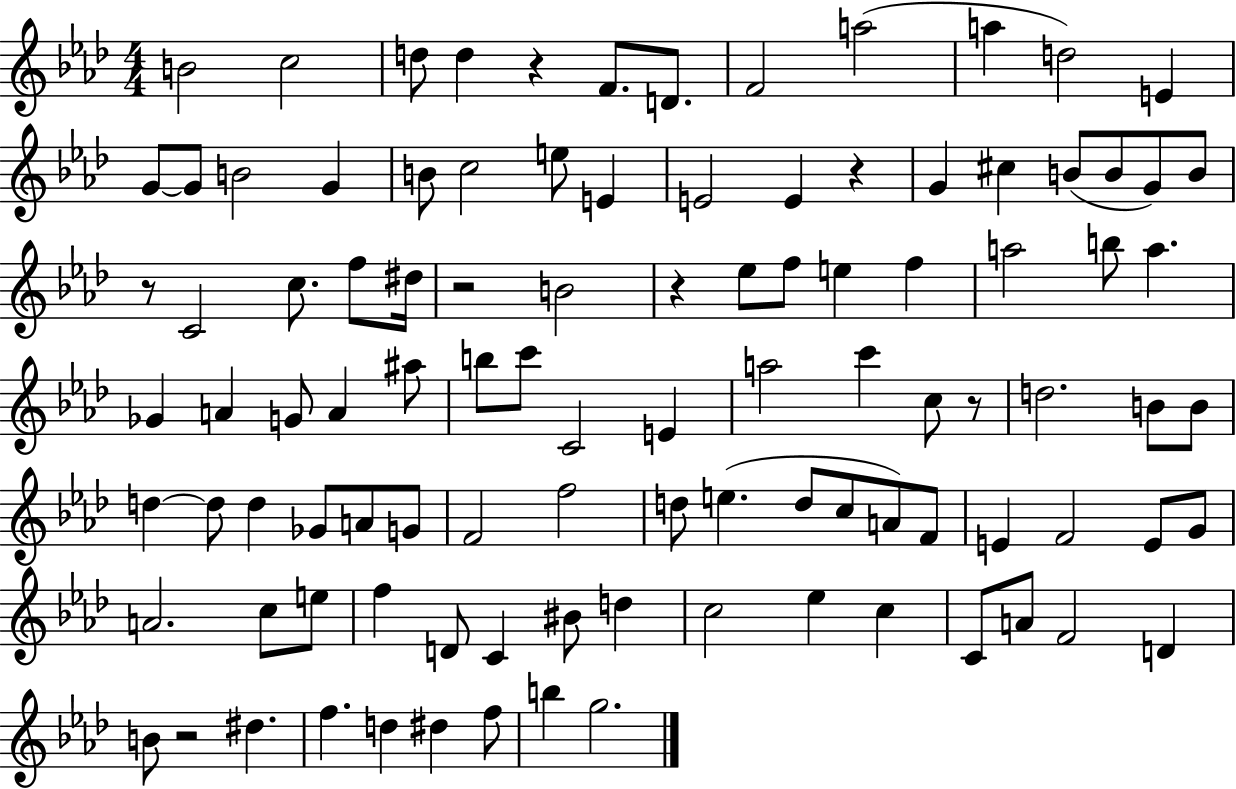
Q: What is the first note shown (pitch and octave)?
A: B4